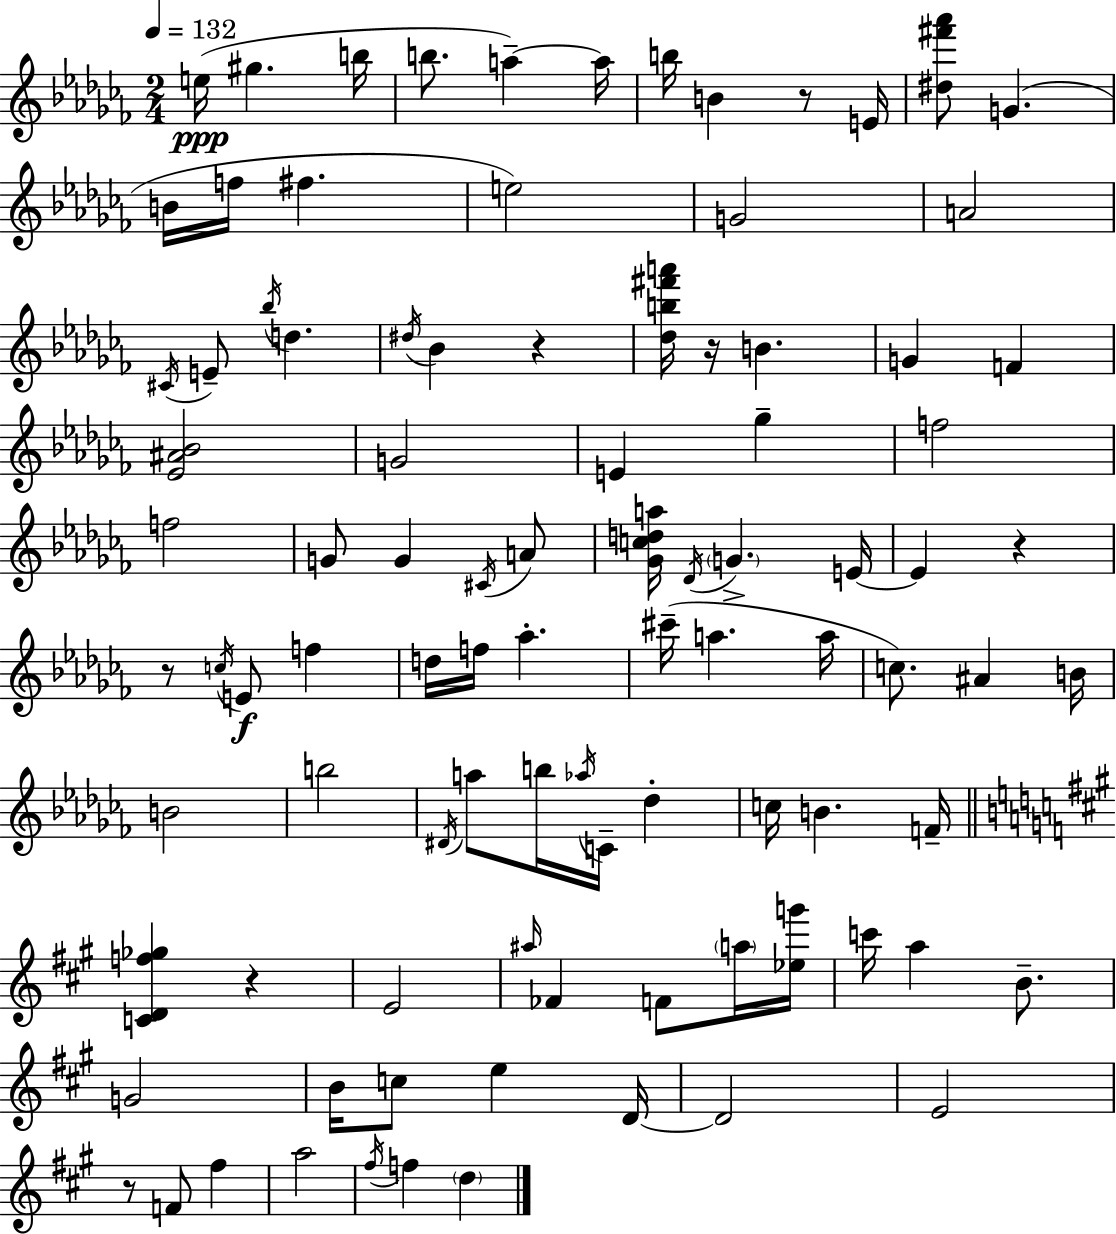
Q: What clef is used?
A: treble